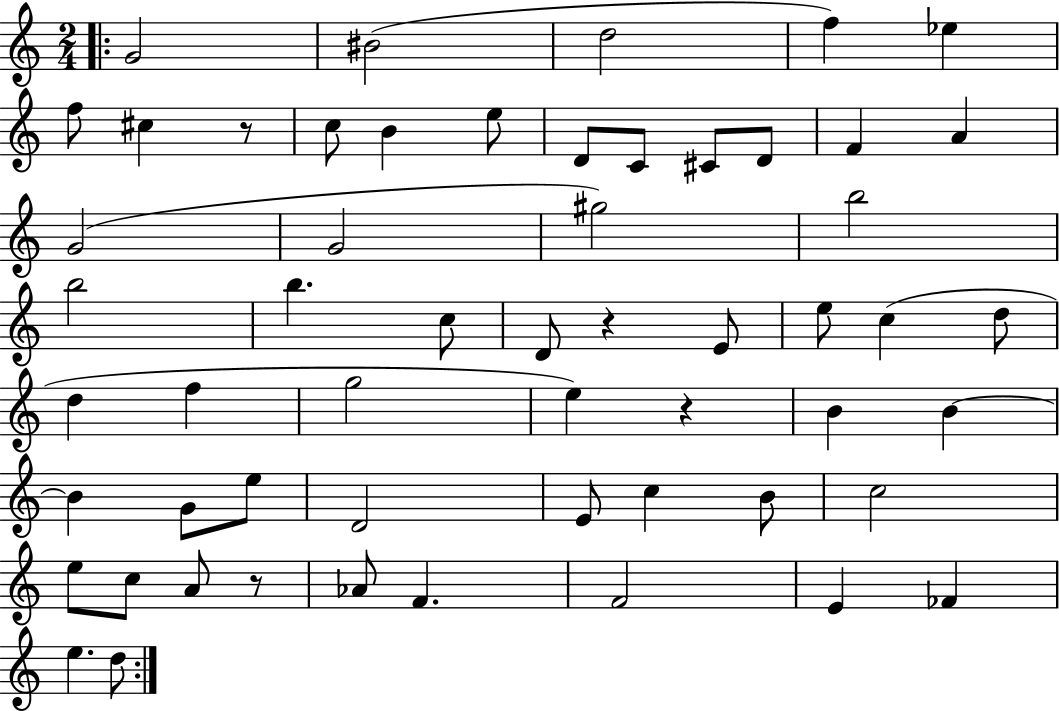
{
  \clef treble
  \numericTimeSignature
  \time 2/4
  \key c \major
  \repeat volta 2 { \bar ".|:" g'2 | bis'2( | d''2 | f''4) ees''4 | \break f''8 cis''4 r8 | c''8 b'4 e''8 | d'8 c'8 cis'8 d'8 | f'4 a'4 | \break g'2( | g'2 | gis''2) | b''2 | \break b''2 | b''4. c''8 | d'8 r4 e'8 | e''8 c''4( d''8 | \break d''4 f''4 | g''2 | e''4) r4 | b'4 b'4~ | \break b'4 g'8 e''8 | d'2 | e'8 c''4 b'8 | c''2 | \break e''8 c''8 a'8 r8 | aes'8 f'4. | f'2 | e'4 fes'4 | \break e''4. d''8 | }
}